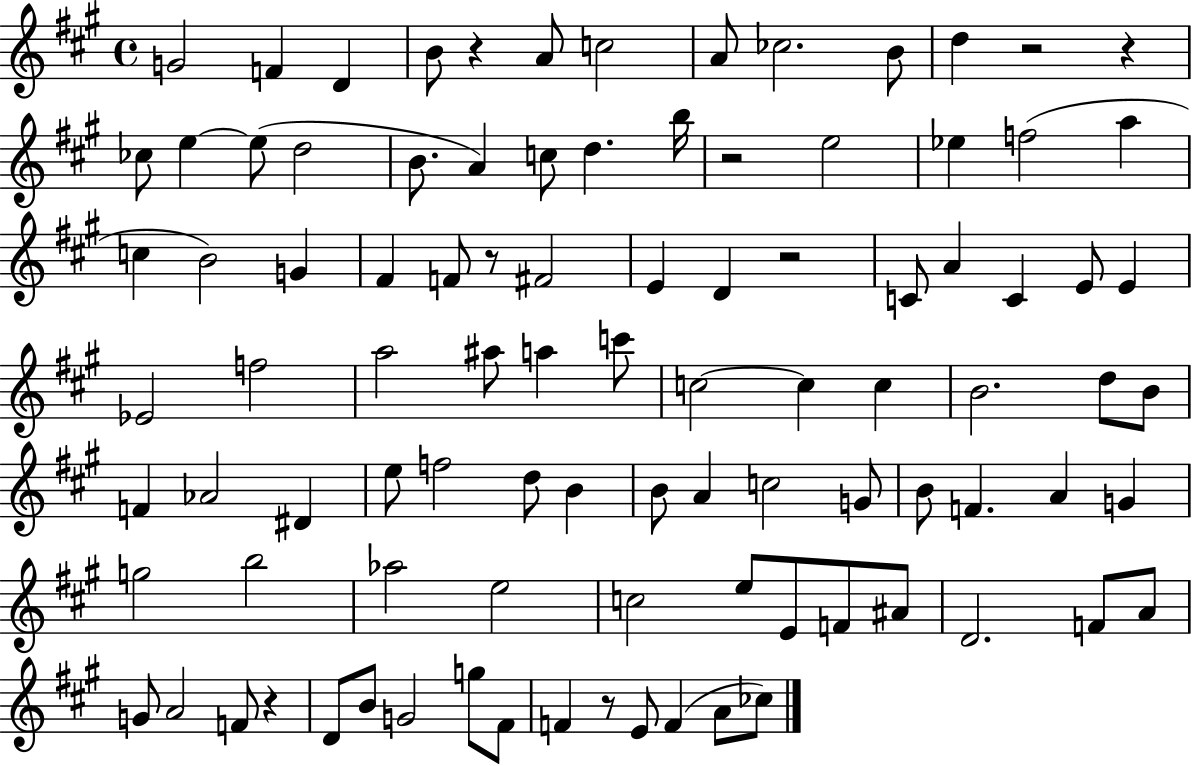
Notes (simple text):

G4/h F4/q D4/q B4/e R/q A4/e C5/h A4/e Cb5/h. B4/e D5/q R/h R/q Cb5/e E5/q E5/e D5/h B4/e. A4/q C5/e D5/q. B5/s R/h E5/h Eb5/q F5/h A5/q C5/q B4/h G4/q F#4/q F4/e R/e F#4/h E4/q D4/q R/h C4/e A4/q C4/q E4/e E4/q Eb4/h F5/h A5/h A#5/e A5/q C6/e C5/h C5/q C5/q B4/h. D5/e B4/e F4/q Ab4/h D#4/q E5/e F5/h D5/e B4/q B4/e A4/q C5/h G4/e B4/e F4/q. A4/q G4/q G5/h B5/h Ab5/h E5/h C5/h E5/e E4/e F4/e A#4/e D4/h. F4/e A4/e G4/e A4/h F4/e R/q D4/e B4/e G4/h G5/e F#4/e F4/q R/e E4/e F4/q A4/e Cb5/e